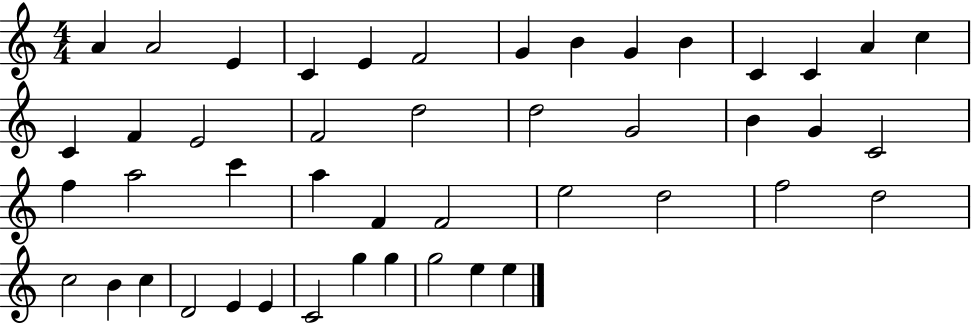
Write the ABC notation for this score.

X:1
T:
M:4/4
L:1/8
K:C
A2 A4 E2 | C2 E2 F4 | G2 B2 G2 B2 | C2 C2 A2 c2 |
C2 F2 E4 | F4 d4 | d4 G4 | B2 G2 C4 |
f2 a4 c'2 | a2 F2 F4 | e4 d4 | f4 d4 |
c4 B2 c2 | D4 E2 E2 | C4 g2 g2 | g4 e2 e2 |]